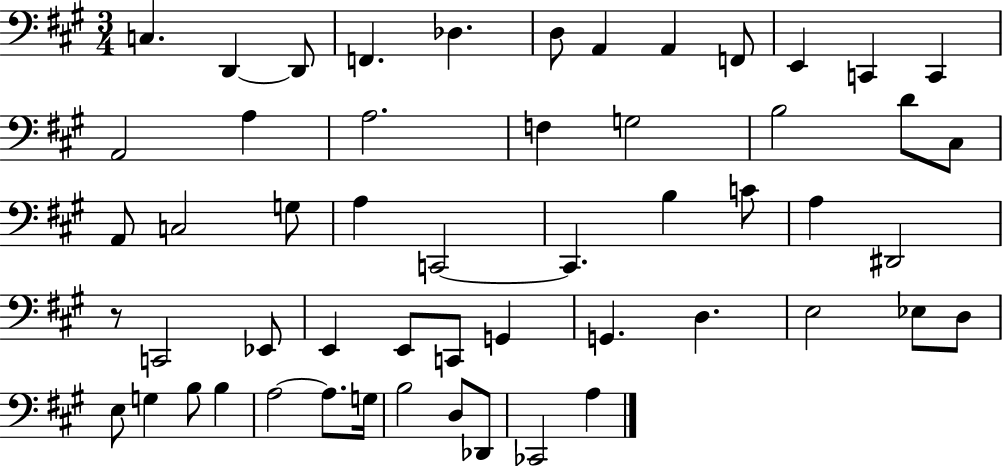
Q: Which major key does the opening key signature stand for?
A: A major